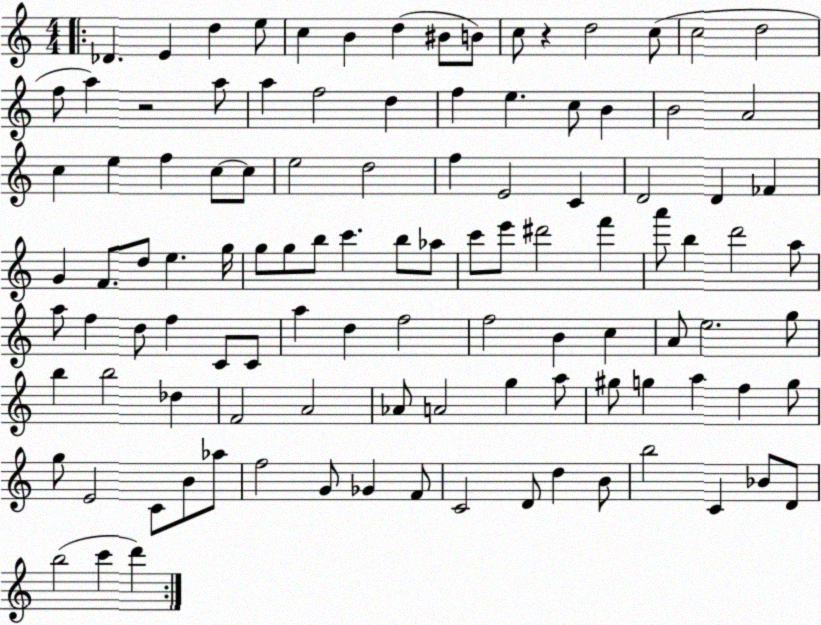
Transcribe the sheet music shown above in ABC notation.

X:1
T:
M:4/4
L:1/8
K:C
|: _D3 E2 =d2 e | c2 B2 (d2 ^B =B) | c z2 d4 (c | c4 d4 |
f a2) z4 a | a2 f4 d2 | f2 e3 c B2 | B4 A4 |
c2 e2 f2 c- c | e4 d4 | f2 E4 C2 | D4 D2 _F2 |
G2 F3/2 d e3 g/2 | g g b c'3 b _a | c' e' ^d'4 f'2 | a' b2 d'4 a |
a f2 d f2 C C | a2 d2 f4 | f4 B2 c2 | A e6 g |
b2 b4 _d2 | F4 A4 | _A =A4 g2 =a | ^g =g2 a2 f2 =g |
g E4 C B _a | f4 G _G2 F | C4 D d2 B | b4 C2 _B D |
(b4 c'2 d'2) :|